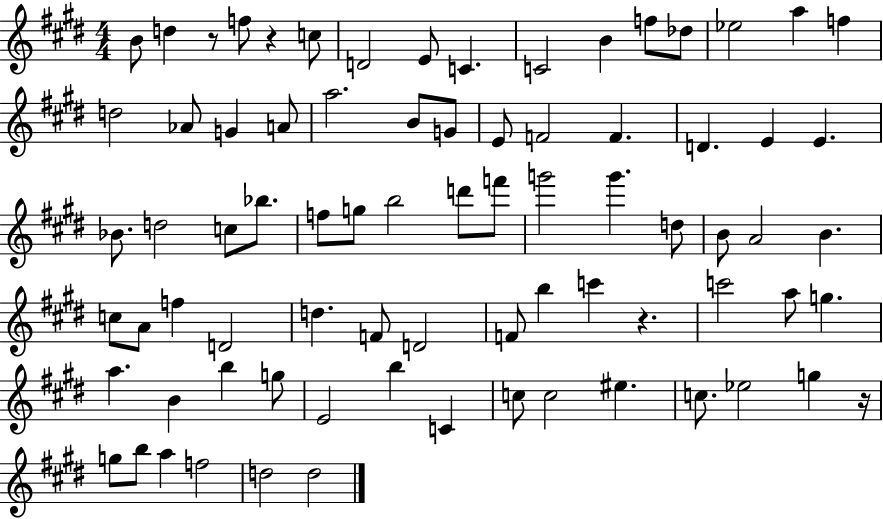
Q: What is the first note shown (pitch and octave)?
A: B4